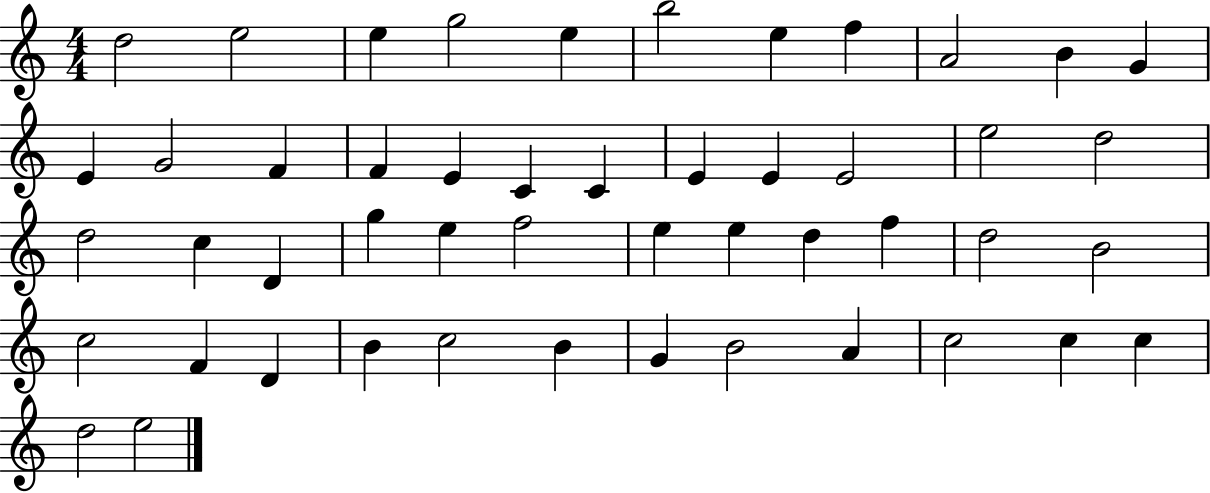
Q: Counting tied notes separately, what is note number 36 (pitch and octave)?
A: C5